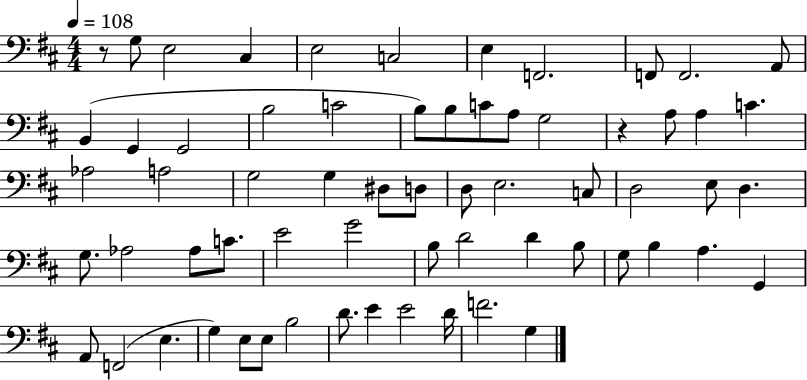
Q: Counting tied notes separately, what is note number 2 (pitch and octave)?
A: E3